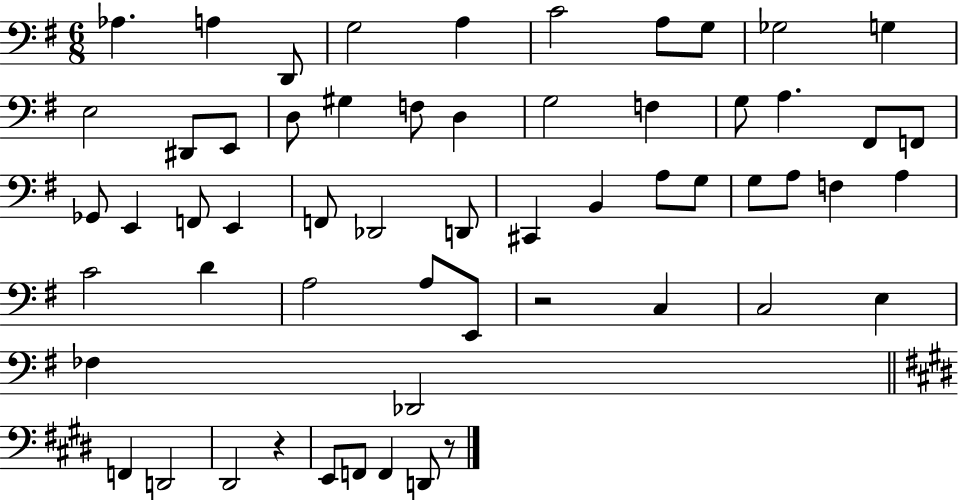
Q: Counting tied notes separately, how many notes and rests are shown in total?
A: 58